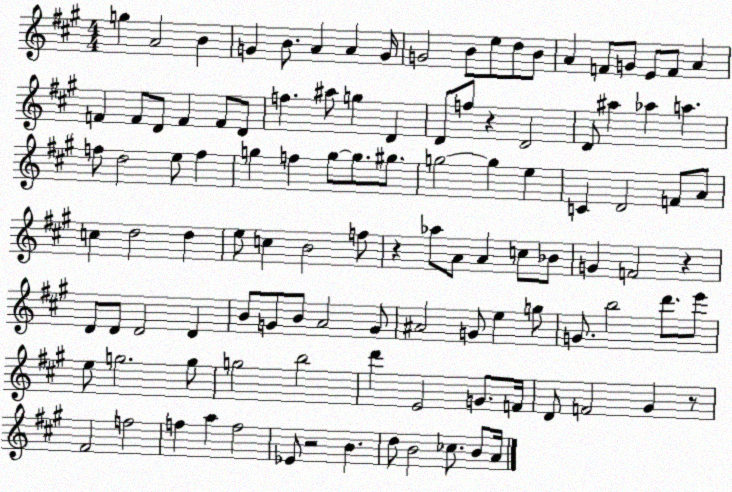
X:1
T:
M:4/4
L:1/8
K:A
=g2 A4 B2 | =G2 B3/2 A2 A2 =G/2 | =G4 B e d B | A2 =F =G E =F A2 |
=F2 =F D =F2 =F D | =f3 ^a =g2 D2 | D =f z2 D4 | D ^a2 _a2 =a3 |
=f d4 e =f2 | =g2 =f2 =g- =g3/2 ^g3/2 | =g4- =g2 e2 | =C2 D4 =F A |
=c2 d4 d2 | e =c2 B4 =f | z2 _a =A =A2 =c _B | =G2 =F4 z2 |
D D D4 D2 | B =G B A4 =G | ^A4 =G e2 =g | =G3/2 b4 d'3/2 e' |
e =g6 =g | =g4 b4 | d'2 E4 =G3/2 =F/2 | D =F4 G2 z |
F4 =f4 | =f2 a2 =f4 | _E z4 B3 | d B4 _c3/2 B A/2 |]